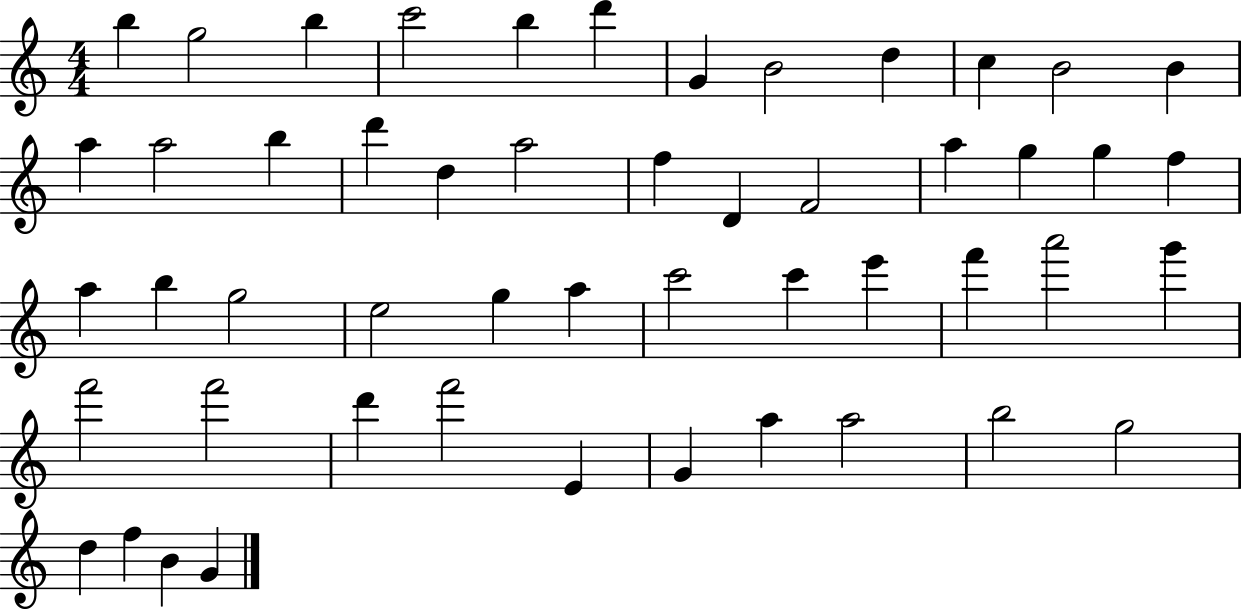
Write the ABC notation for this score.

X:1
T:
M:4/4
L:1/8
K:C
b2 g4 b2 | c'4 b2 d'2 | G2 B4 d2 | c2 B4 B2 |
a2 a4 b2 | d'2 d2 a4 | f2 D2 F4 | a2 g2 g2 f2 |
a2 b2 g4 | e4 g2 a2 | c'4 c'2 e'2 | f'2 a'4 g'2 |
f'4 f'4 | d'2 f'4 E2 | G2 a2 a4 | b4 g4 |
d2 f2 B2 G2 |]